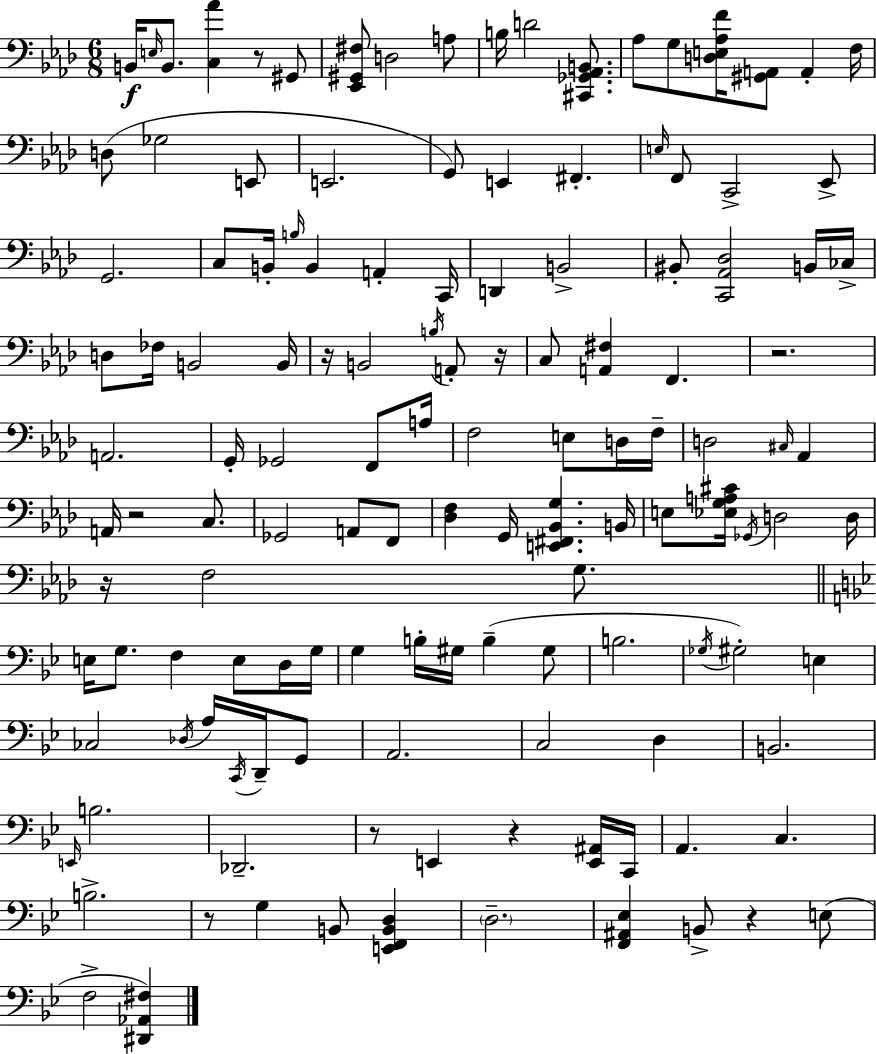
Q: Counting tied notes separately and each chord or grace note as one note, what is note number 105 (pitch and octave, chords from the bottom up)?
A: E2